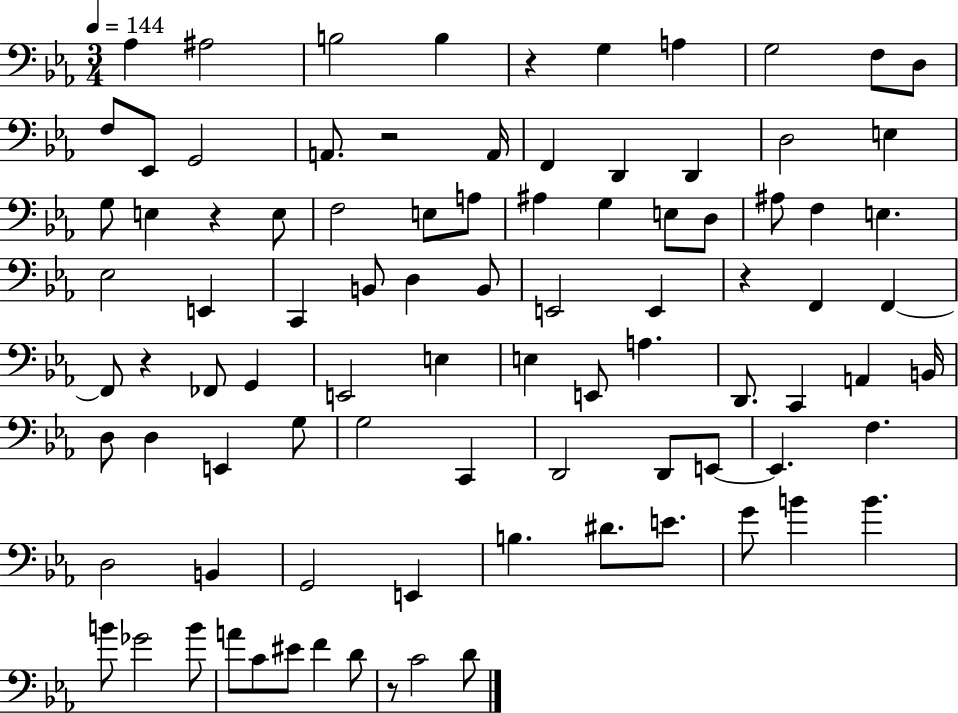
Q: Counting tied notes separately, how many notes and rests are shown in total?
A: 91